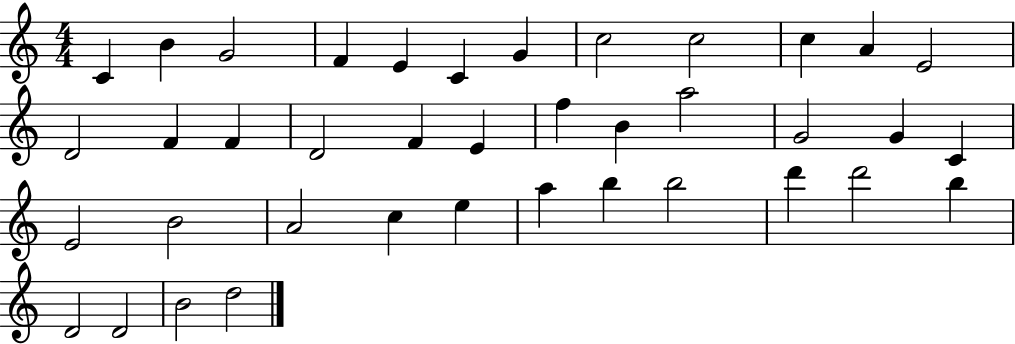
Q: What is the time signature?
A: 4/4